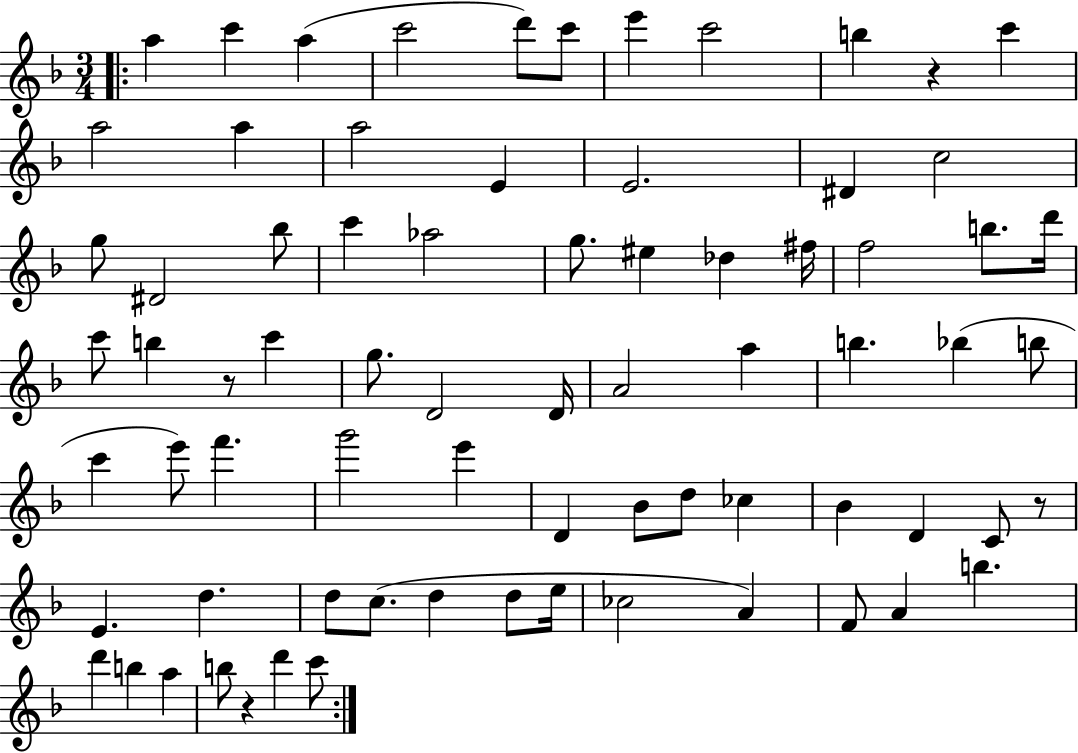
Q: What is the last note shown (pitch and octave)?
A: C6